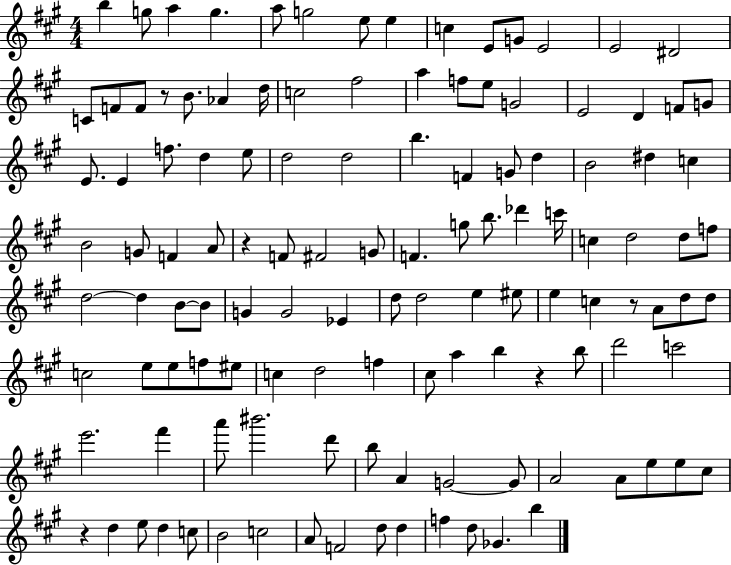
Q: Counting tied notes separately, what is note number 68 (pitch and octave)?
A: D5